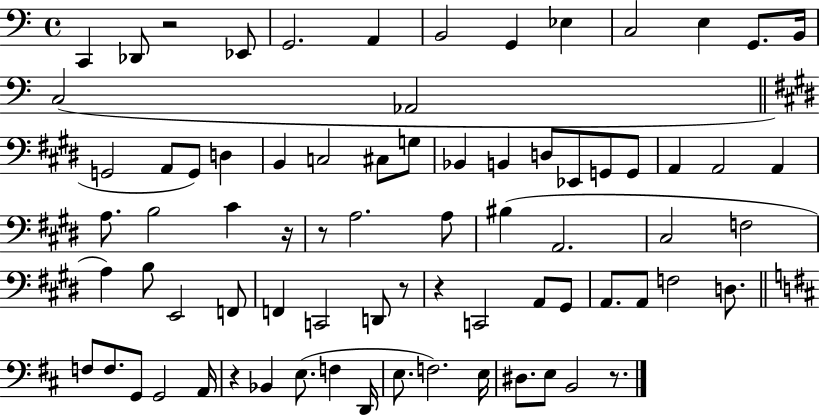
X:1
T:
M:C
L:1/8
K:C clef=bass
C,,2 _D,, z4 _E,, | G,,6 A,,2 | B,,4 G,,2 _E,2 | C,4 E,2 G,,3/2 B,,/2 |
(C,4 _A,,4 ||
K:E clef=bass
=G,,4 A,, =G,,) =D,2 | B,,2 =C,4 ^C, =G, | _B,,2 =B,,2 =D, _E,, =G,, =G,, | A,,2 A,,4 A,,2 |
A,3/2 B,4 C2 z/2 | z A,6 A, | (^B,2 A,,6 | C,4 =F,4 |
A,2) B, E,,4 =F,, | =F,,2 =C,,4 =D,, z | z2 =C,,4 A,, G,, | A,,3/2 A,, =F,4 =D,3/2 ||
K:D clef=bass
=F, =F,3/2 G,, G,,4 A,,/2 | z2 _B,,2 (E,3/2 =F,2 D,,/2 | E,3/2 =F,6) E,/2 | ^D,3/2 E, B,,4 z3/2 |]